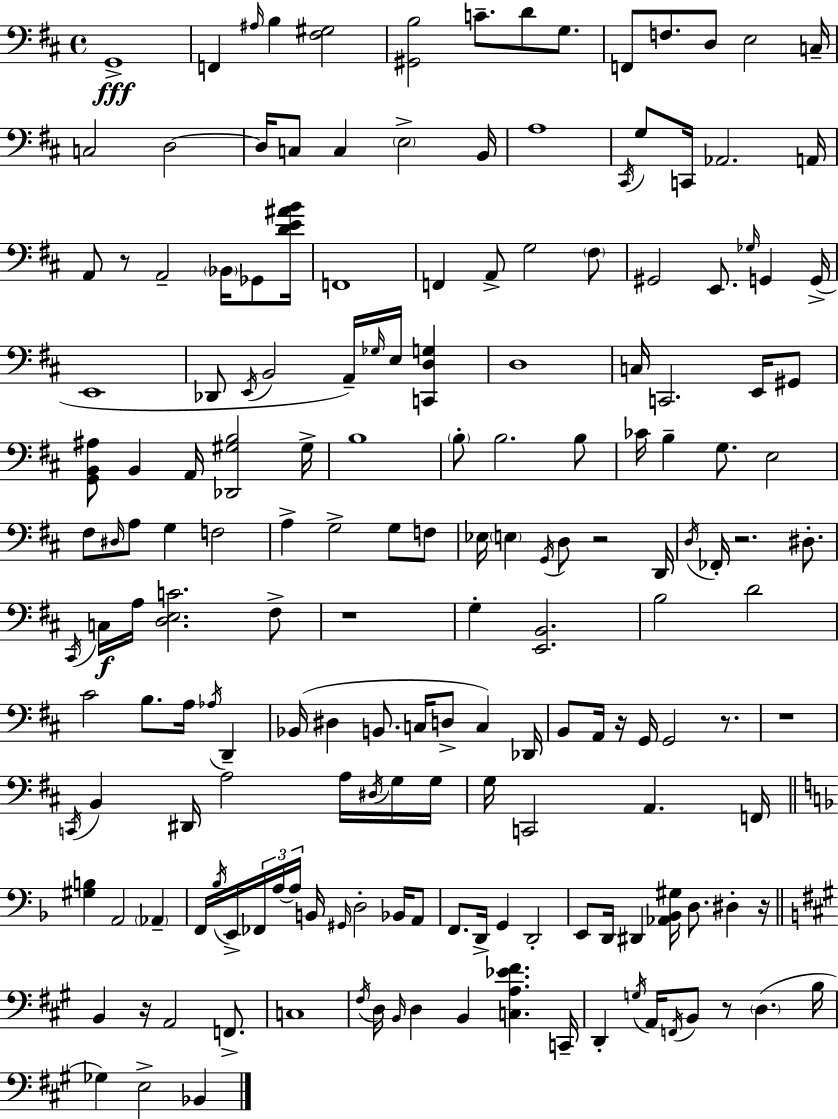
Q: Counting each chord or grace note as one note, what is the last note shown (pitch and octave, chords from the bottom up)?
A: Bb2